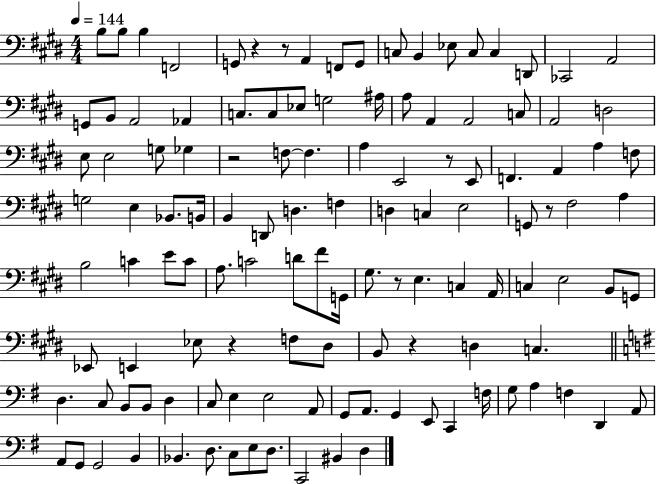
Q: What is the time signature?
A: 4/4